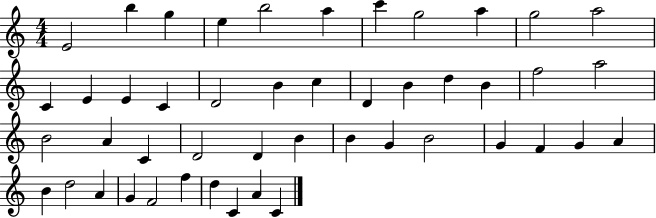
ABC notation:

X:1
T:
M:4/4
L:1/8
K:C
E4 b2 g2 | e2 b4 a2 | c'2 g4 a2 | g4 a4 |
C2 E2 E2 C2 | D4 B2 c2 | D2 B2 d2 B2 | f4 a4 |
B4 A2 C2 | D4 D2 B2 | B2 G2 B4 | G2 F2 G2 A2 |
B2 d4 A2 | G2 F4 f2 | d2 C2 A2 C2 |]